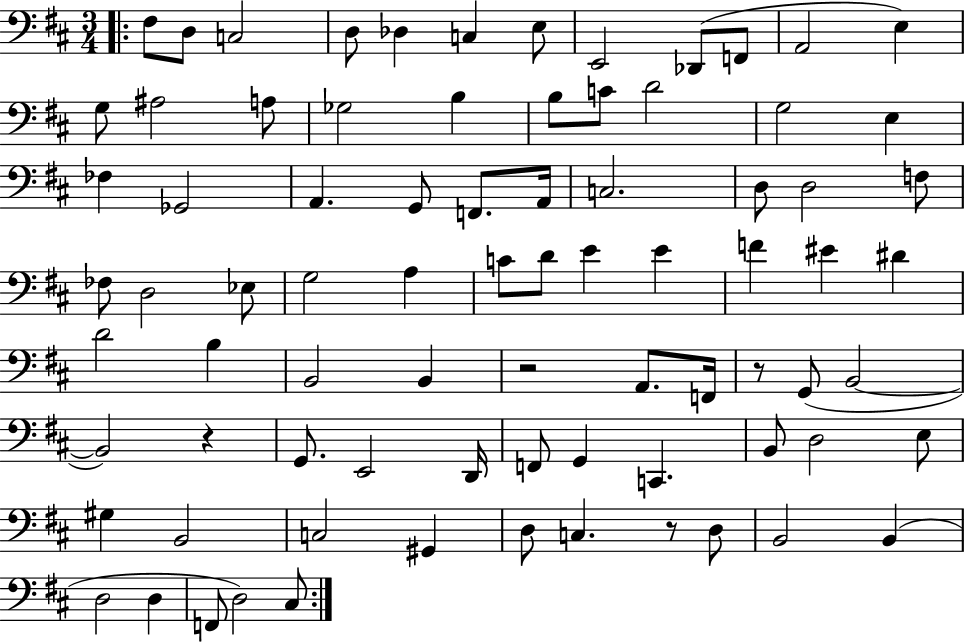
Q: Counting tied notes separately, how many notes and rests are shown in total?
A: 80